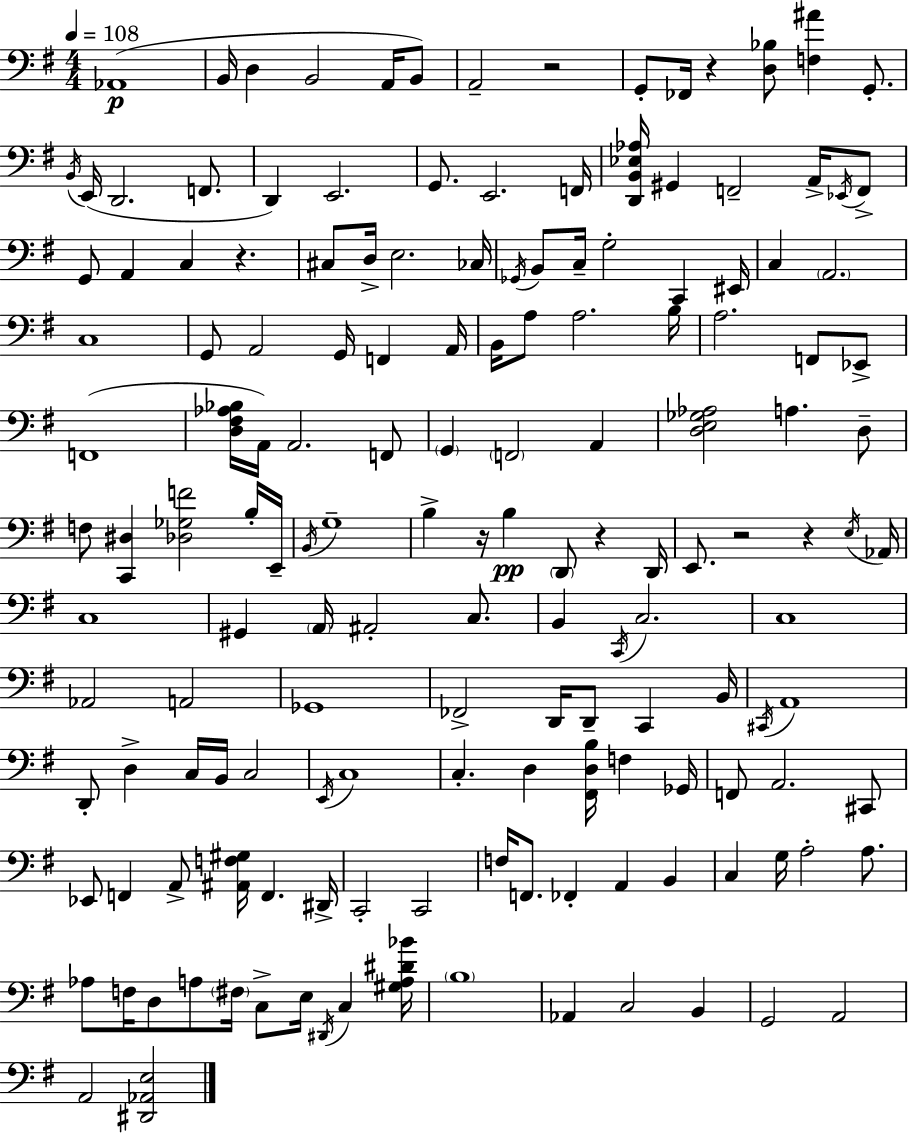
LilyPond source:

{
  \clef bass
  \numericTimeSignature
  \time 4/4
  \key g \major
  \tempo 4 = 108
  aes,1(\p | b,16 d4 b,2 a,16 b,8) | a,2-- r2 | g,8-. fes,16 r4 <d bes>8 <f ais'>4 g,8.-. | \break \acciaccatura { b,16 } e,16( d,2. f,8. | d,4) e,2. | g,8. e,2. f,16 | <d, b, ees aes>16 gis,4 f,2-- a,16-> \acciaccatura { ees,16 } f,8-> | \break g,8 a,4 c4 r4. | cis8 d16-> e2. ces16 | \acciaccatura { ges,16 } b,8 c16-- g2-. c,4 eis,16 | c4 \parenthesize a,2. | \break c1 | g,8 a,2 g,16 f,4 a,16 | b,16 a8 a2. b16 | a2. f,8 ees,8-> | \break f,1( | <d fis aes bes>16 a,16) a,2. f,8 | \parenthesize g,4 \parenthesize f,2 a,4 | <d e ges aes>2 a4. d8-- | \break f8 <c, dis>4 <des ges f'>2 b16-. e,16-- | \acciaccatura { b,16 } g1-- | b4-> r16 b4\pp \parenthesize d,8 r4 d,16 | e,8. r2 r4 \acciaccatura { e16 } aes,16 | \break c1 | gis,4 \parenthesize a,16 ais,2-. c8. | b,4 \acciaccatura { c,16 } c2. | c1 | \break aes,2 a,2 | ges,1 | fes,2-> d,16 d,8-- c,4 b,16 | \acciaccatura { cis,16 } a,1 | \break d,8-. d4-> c16 b,16 c2 | \acciaccatura { e,16 } c1 | c4.-. d4 <fis, d b>16 f4 ges,16 | f,8 a,2. cis,8 | \break ees,8 f,4 a,8-> <ais, f gis>16 f,4. dis,16-> | c,2-. c,2 | f16 f,8. fes,4-. a,4 b,4 | c4 g16 a2-. a8. | \break aes8 f16 d8 a8 \parenthesize fis16 c8-> e16 \acciaccatura { dis,16 } c4 <gis a dis' bes'>16 | \parenthesize b1 | aes,4 c2 b,4 | g,2 a,2 | \break a,2 <dis, aes, e>2 | \bar "|."
}